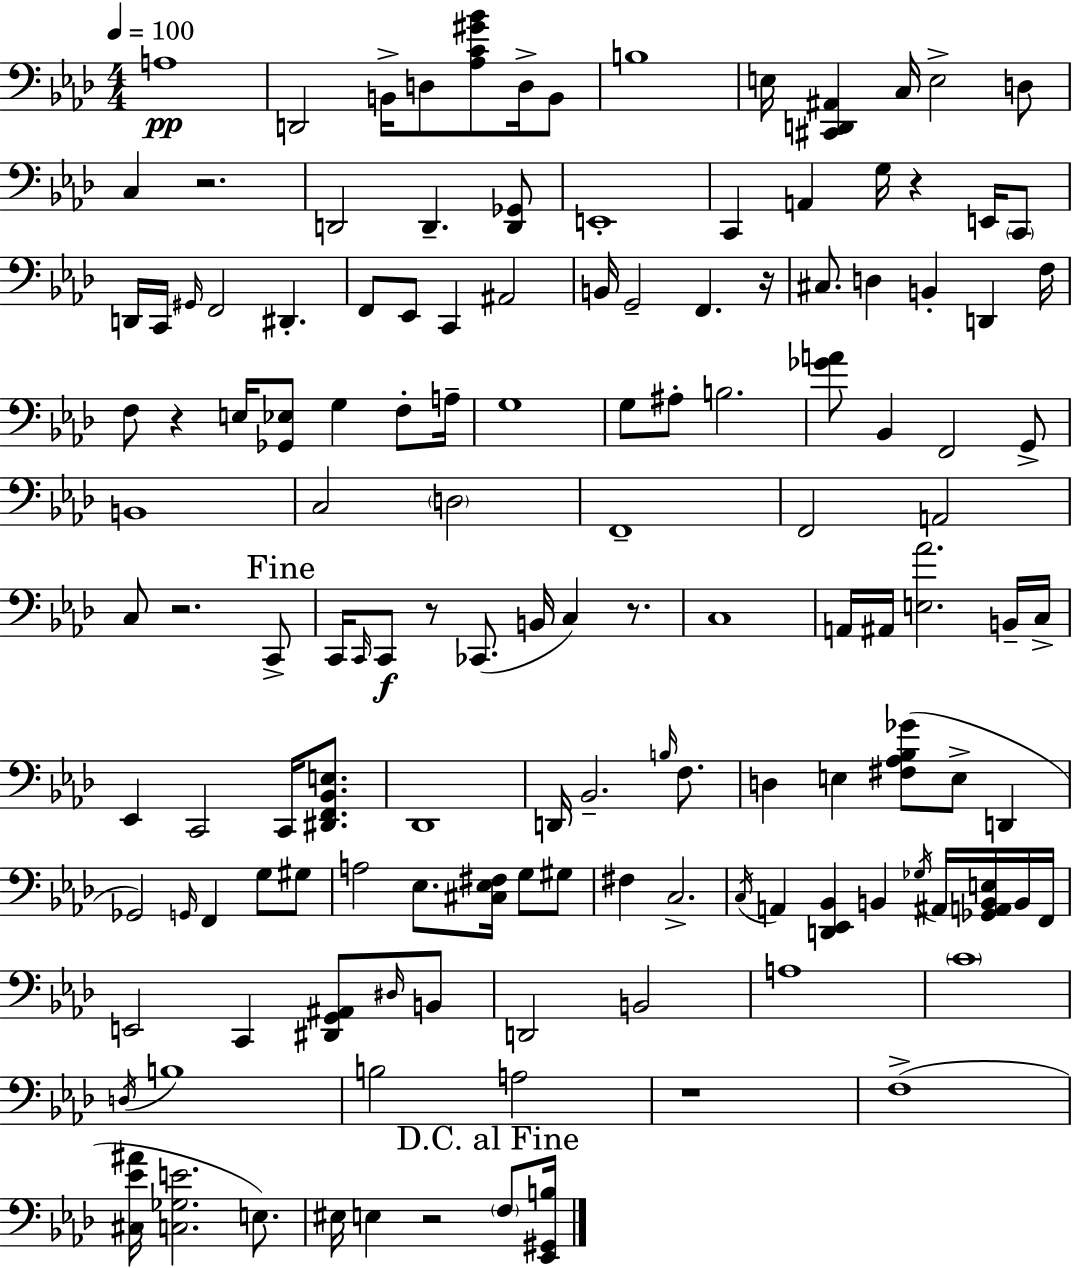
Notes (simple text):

A3/w D2/h B2/s D3/e [Ab3,C4,G#4,Bb4]/e D3/s B2/e B3/w E3/s [C#2,D2,A#2]/q C3/s E3/h D3/e C3/q R/h. D2/h D2/q. [D2,Gb2]/e E2/w C2/q A2/q G3/s R/q E2/s C2/e D2/s C2/s {G#2/s} F2/h D#2/q. F2/e Eb2/e C2/q A#2/h B2/s G2/h F2/q. R/s C#3/e. D3/q B2/q D2/q F3/s F3/e R/q E3/s [Gb2,Eb3]/e G3/q F3/e A3/s G3/w G3/e A#3/e B3/h. [Gb4,A4]/e Bb2/q F2/h G2/e B2/w C3/h D3/h F2/w F2/h A2/h C3/e R/h. C2/e C2/s {C2/s} C2/e R/e Cb2/e. B2/s C3/q R/e. C3/w A2/s A#2/s [E3,Ab4]/h. B2/s C3/s Eb2/q C2/h C2/s [D#2,F2,Bb2,E3]/e. Db2/w D2/s Bb2/h. {B3/s} F3/e. D3/q E3/q [F#3,Ab3,Bb3,Gb4]/e E3/e D2/q Gb2/h {G2/s} F2/q G3/e G#3/e A3/h Eb3/e. [C#3,Eb3,F#3]/s G3/e G#3/e F#3/q C3/h. {C3/s} A2/q [D2,Eb2,Bb2]/q B2/q {Gb3/s} A#2/s [Gb2,A2,B2,E3]/s B2/s F2/s E2/h C2/q [D#2,G2,A#2]/e {D#3/s} B2/e D2/h B2/h A3/w C4/w {D3/s} B3/w B3/h A3/h R/w F3/w [C#3,Eb4,A#4]/s [C3,Gb3,E4]/h. E3/e. E#3/s E3/q R/h F3/e [Eb2,G#2,B3]/s